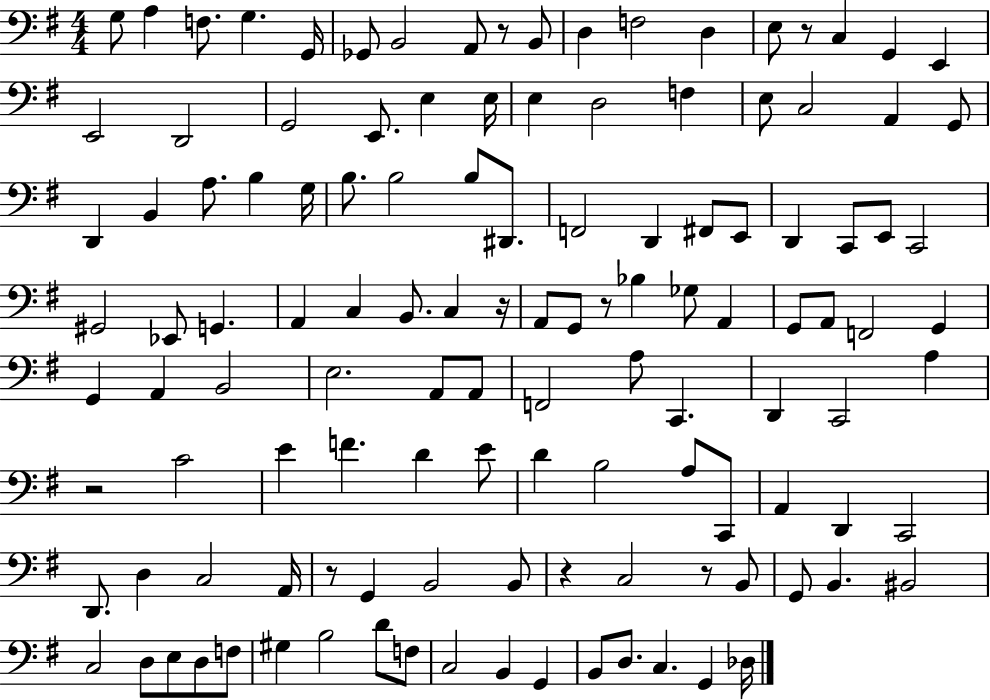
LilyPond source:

{
  \clef bass
  \numericTimeSignature
  \time 4/4
  \key g \major
  g8 a4 f8. g4. g,16 | ges,8 b,2 a,8 r8 b,8 | d4 f2 d4 | e8 r8 c4 g,4 e,4 | \break e,2 d,2 | g,2 e,8. e4 e16 | e4 d2 f4 | e8 c2 a,4 g,8 | \break d,4 b,4 a8. b4 g16 | b8. b2 b8 dis,8. | f,2 d,4 fis,8 e,8 | d,4 c,8 e,8 c,2 | \break gis,2 ees,8 g,4. | a,4 c4 b,8. c4 r16 | a,8 g,8 r8 bes4 ges8 a,4 | g,8 a,8 f,2 g,4 | \break g,4 a,4 b,2 | e2. a,8 a,8 | f,2 a8 c,4. | d,4 c,2 a4 | \break r2 c'2 | e'4 f'4. d'4 e'8 | d'4 b2 a8 c,8 | a,4 d,4 c,2 | \break d,8. d4 c2 a,16 | r8 g,4 b,2 b,8 | r4 c2 r8 b,8 | g,8 b,4. bis,2 | \break c2 d8 e8 d8 f8 | gis4 b2 d'8 f8 | c2 b,4 g,4 | b,8 d8. c4. g,4 des16 | \break \bar "|."
}